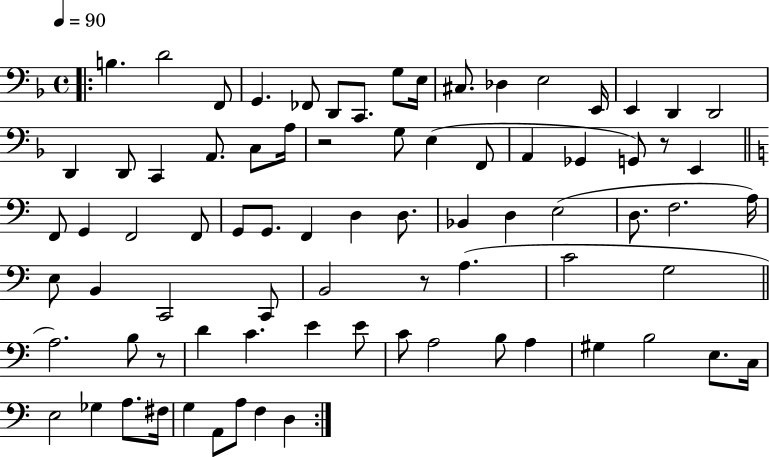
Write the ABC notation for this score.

X:1
T:
M:C
L:1/8
Q:1/4=90
K:F clef=bass
|: =B,3 D4 F,, | G,,3 _F,, D,, C,,3/2 G, E,/2 | ^C,3/2 _D,2 E,4 E,,/2 | E,,2 D,,2 D,,4 |
D,,2 D,, C,,2 A,,3/2 C, A,/2 | z4 G, (E,2 F,, | A,,2 _G,,2 =G,,) z E,,2 ||
K:C clef=bass
F,, G,,2 F,,4 F,, | G,, G,,3/2 F,,2 D,2 D,3/2 | _B,,2 D,2 (E,4 | D,3/2 F,6 A,/2) |
E, B,,2 C,,4 C,, | B,,4 z (A,3 | C4 G,4 ||
K:C clef=bass
A,6) B, z | D2 C3 E2 E | C A,4 B, A,2 | ^G,2 B,4 E,3/2 C,/2 |
E,4 _G,2 A,3/2 ^F,/2 | G,2 A,, A, F,2 D,2 :|